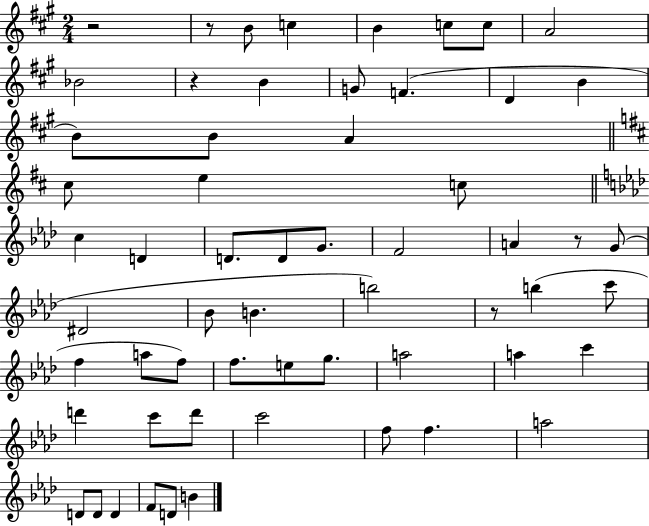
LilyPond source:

{
  \clef treble
  \numericTimeSignature
  \time 2/4
  \key a \major
  r2 | r8 b'8 c''4 | b'4 c''8 c''8 | a'2 | \break bes'2 | r4 b'4 | g'8 f'4.( | d'4 b'4 | \break b'8) b'8 a'4 | \bar "||" \break \key b \minor cis''8 e''4 c''8 | \bar "||" \break \key aes \major c''4 d'4 | d'8. d'8 g'8. | f'2 | a'4 r8 g'8( | \break dis'2 | bes'8 b'4. | b''2) | r8 b''4( c'''8 | \break f''4 a''8 f''8) | f''8. e''8 g''8. | a''2 | a''4 c'''4 | \break d'''4 c'''8 d'''8 | c'''2 | f''8 f''4. | a''2 | \break d'8 d'8 d'4 | f'8 d'8 b'4 | \bar "|."
}